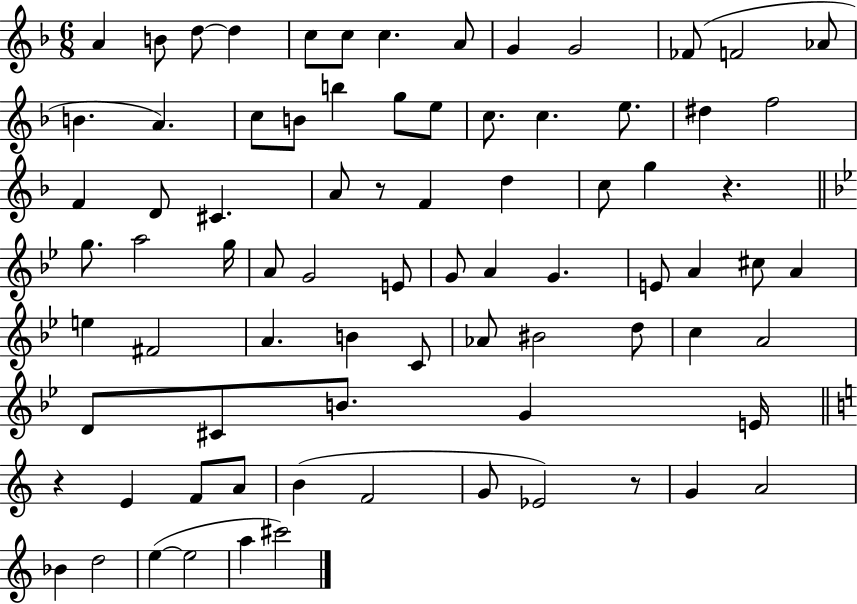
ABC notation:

X:1
T:
M:6/8
L:1/8
K:F
A2 =B d- d2 | c c c3 A | G2 G4 | (_F =F4 _A |
=B3 A3) | c =B =b2 g e | c3/2 c3 e3/2 | ^d2 f4 |
F2 D ^C3 | A z F2 d2 | c g2 z3 ||
K:Bb
g3/2 a4 g/2 | A G4 =E | G A2 G3 | =E A2 ^c A2 |
=e2 ^F4 | A3 =B2 C | _A ^B4 d | c2 A4 |
D ^C =B3/2 G2 =E/2 ||
K:C
z2 E2 F A | (B2 F4 | G _E4) z | G2 A4 |
_B2 d4 | (e2- e4 | a2 ^c'4) |]